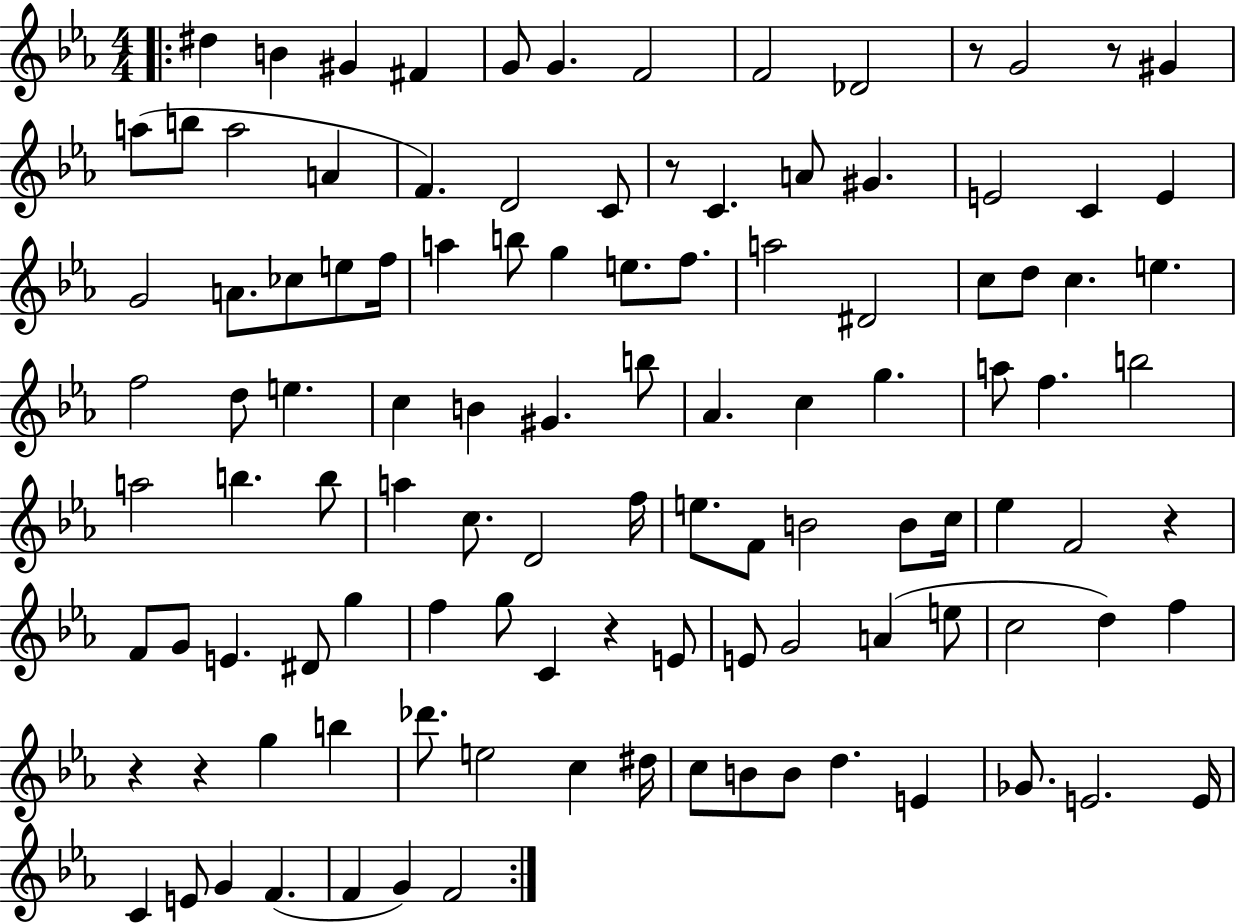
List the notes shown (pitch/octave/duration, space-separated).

D#5/q B4/q G#4/q F#4/q G4/e G4/q. F4/h F4/h Db4/h R/e G4/h R/e G#4/q A5/e B5/e A5/h A4/q F4/q. D4/h C4/e R/e C4/q. A4/e G#4/q. E4/h C4/q E4/q G4/h A4/e. Cb5/e E5/e F5/s A5/q B5/e G5/q E5/e. F5/e. A5/h D#4/h C5/e D5/e C5/q. E5/q. F5/h D5/e E5/q. C5/q B4/q G#4/q. B5/e Ab4/q. C5/q G5/q. A5/e F5/q. B5/h A5/h B5/q. B5/e A5/q C5/e. D4/h F5/s E5/e. F4/e B4/h B4/e C5/s Eb5/q F4/h R/q F4/e G4/e E4/q. D#4/e G5/q F5/q G5/e C4/q R/q E4/e E4/e G4/h A4/q E5/e C5/h D5/q F5/q R/q R/q G5/q B5/q Db6/e. E5/h C5/q D#5/s C5/e B4/e B4/e D5/q. E4/q Gb4/e. E4/h. E4/s C4/q E4/e G4/q F4/q. F4/q G4/q F4/h